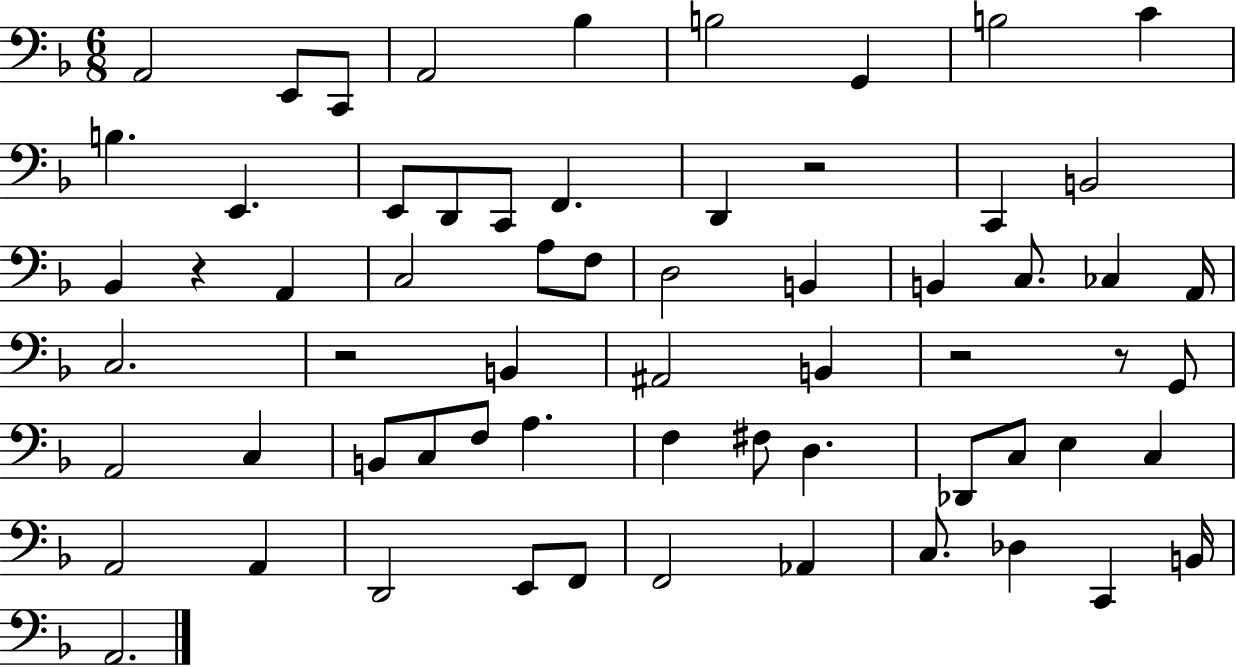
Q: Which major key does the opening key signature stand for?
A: F major